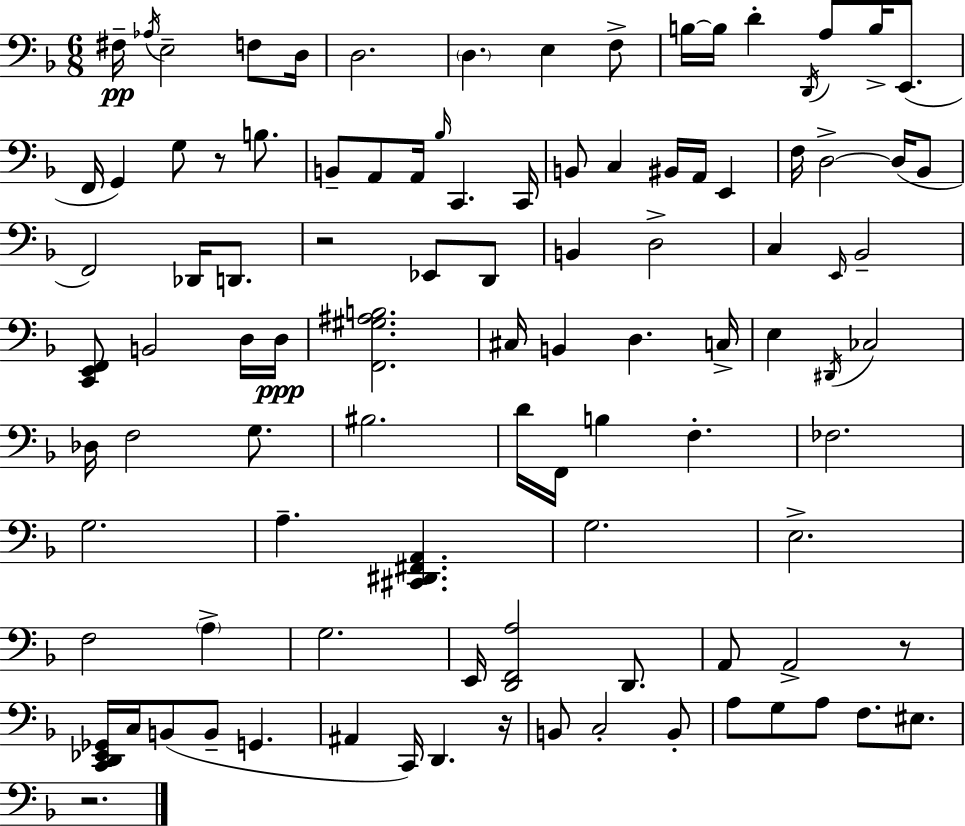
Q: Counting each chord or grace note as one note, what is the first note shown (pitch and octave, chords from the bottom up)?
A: F#3